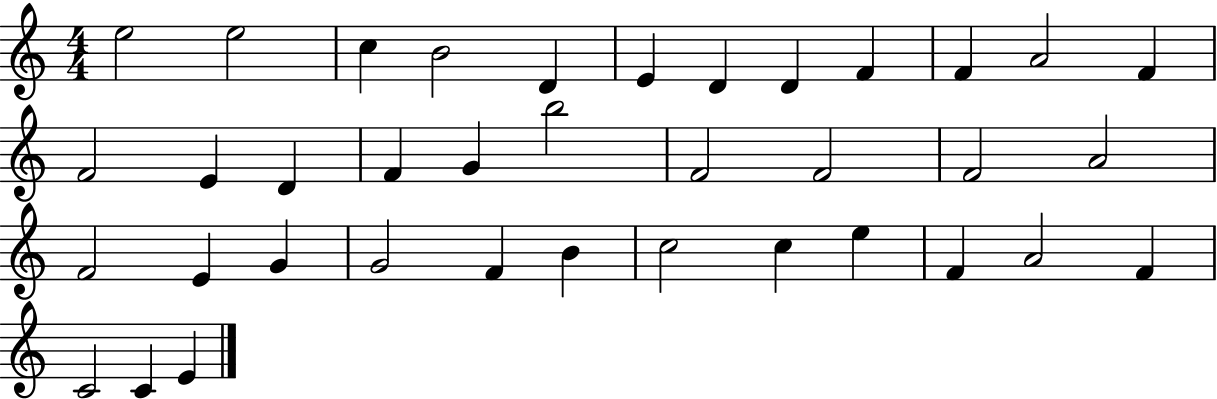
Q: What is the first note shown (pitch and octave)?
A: E5